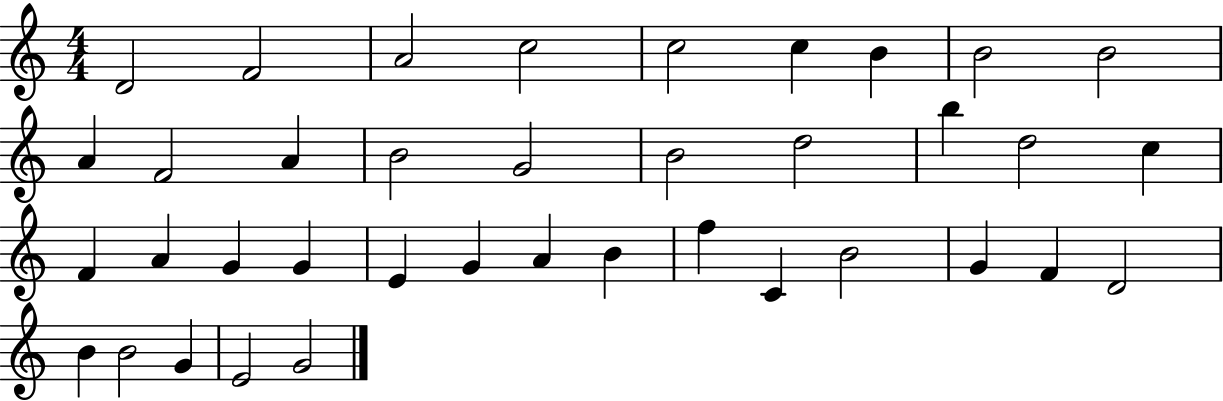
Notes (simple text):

D4/h F4/h A4/h C5/h C5/h C5/q B4/q B4/h B4/h A4/q F4/h A4/q B4/h G4/h B4/h D5/h B5/q D5/h C5/q F4/q A4/q G4/q G4/q E4/q G4/q A4/q B4/q F5/q C4/q B4/h G4/q F4/q D4/h B4/q B4/h G4/q E4/h G4/h